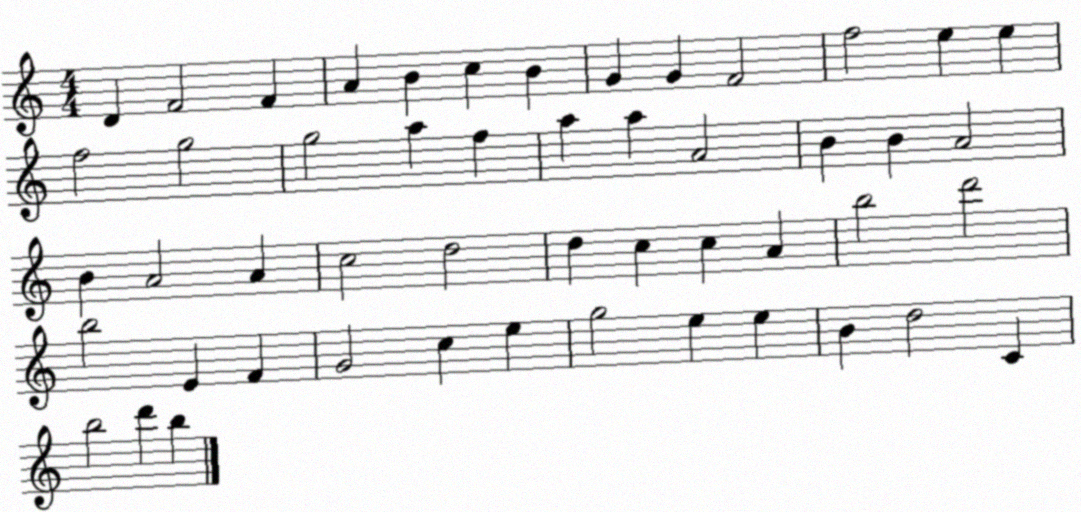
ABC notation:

X:1
T:
M:4/4
L:1/8
K:C
D2 F4 F2 | A2 B2 c2 B2 | G2 G2 F4 | f4 e2 e2 |
f4 g4 | g4 a2 f2 | a2 a2 A4 | B2 B2 A4 |
B2 A4 A2 | c4 d4 | d2 c2 c2 A2 | b4 d'4 |
b4 E2 F2 | G4 c2 e2 | g4 e2 e2 | B2 d4 C2 |
b4 d'2 b2 |]